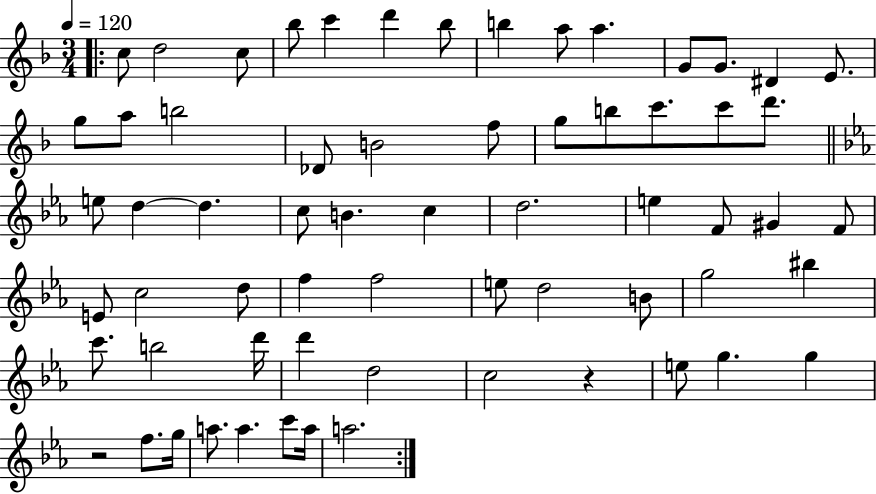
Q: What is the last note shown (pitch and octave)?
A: A5